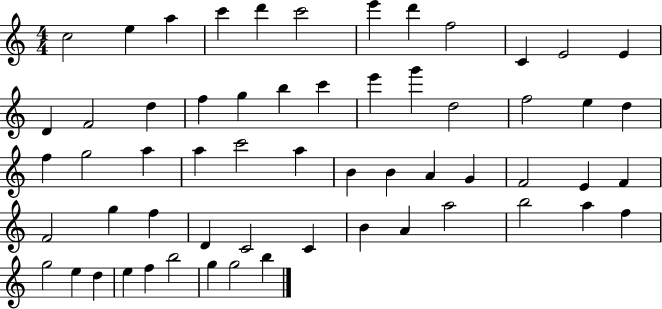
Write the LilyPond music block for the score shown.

{
  \clef treble
  \numericTimeSignature
  \time 4/4
  \key c \major
  c''2 e''4 a''4 | c'''4 d'''4 c'''2 | e'''4 d'''4 f''2 | c'4 e'2 e'4 | \break d'4 f'2 d''4 | f''4 g''4 b''4 c'''4 | e'''4 g'''4 d''2 | f''2 e''4 d''4 | \break f''4 g''2 a''4 | a''4 c'''2 a''4 | b'4 b'4 a'4 g'4 | f'2 e'4 f'4 | \break f'2 g''4 f''4 | d'4 c'2 c'4 | b'4 a'4 a''2 | b''2 a''4 f''4 | \break g''2 e''4 d''4 | e''4 f''4 b''2 | g''4 g''2 b''4 | \bar "|."
}